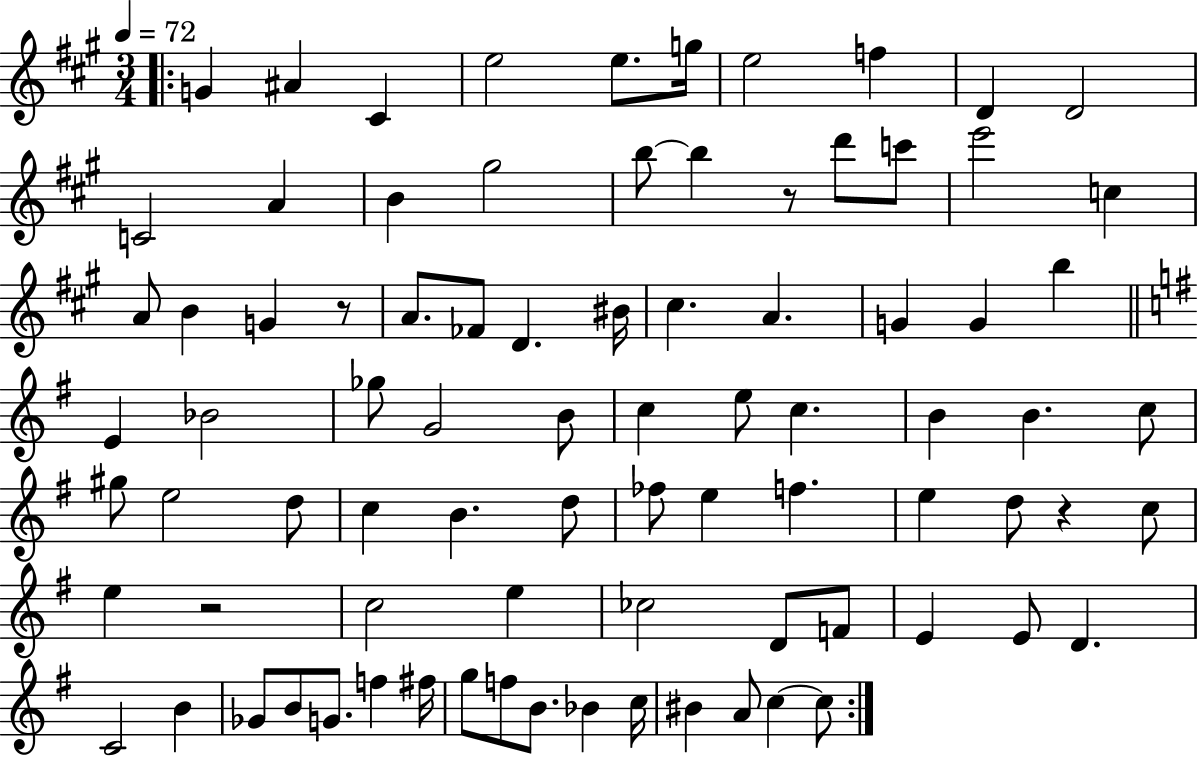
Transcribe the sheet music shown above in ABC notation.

X:1
T:
M:3/4
L:1/8
Q:1/4=72
K:A
|: =G2 ^A2 C2 | e4 e3/2 =g/2 | e4 =f2 | D2 D4 |
=C4 A2 | B2 g4 | b- b2 z d' =c' | e'4 =c2 |
A B2 =G2 z | A3/2 _F D3 ^B/2 | c3 A3 | =G2 =G2 b2 ||
K:Em
E2 _B4 | _g =G4 B | c2 e c3 | B2 B3 c |
^g e4 d | c2 B3 d | _f e2 =f3 | e2 d z2 c |
e2 z4 | c4 e2 | _c4 D =F | E2 E D3 |
C4 B2 | _G B =G3/2 =f2 ^f/2 | g =f B3/2 _B2 c/2 | ^B2 A c2- c :|